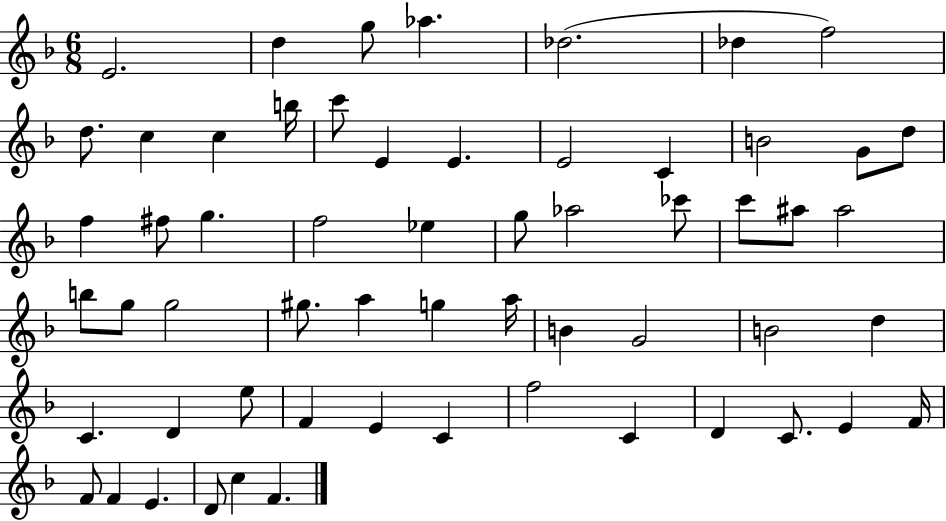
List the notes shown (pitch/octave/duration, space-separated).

E4/h. D5/q G5/e Ab5/q. Db5/h. Db5/q F5/h D5/e. C5/q C5/q B5/s C6/e E4/q E4/q. E4/h C4/q B4/h G4/e D5/e F5/q F#5/e G5/q. F5/h Eb5/q G5/e Ab5/h Cb6/e C6/e A#5/e A#5/h B5/e G5/e G5/h G#5/e. A5/q G5/q A5/s B4/q G4/h B4/h D5/q C4/q. D4/q E5/e F4/q E4/q C4/q F5/h C4/q D4/q C4/e. E4/q F4/s F4/e F4/q E4/q. D4/e C5/q F4/q.